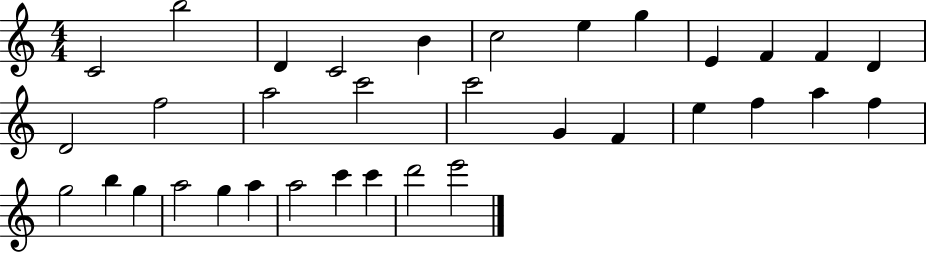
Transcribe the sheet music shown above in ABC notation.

X:1
T:
M:4/4
L:1/8
K:C
C4 b4 | D2 C4 B2 | c4 e2 g2 | E2 F2 F2 D2 |
D4 f4 | a4 c'4 | c'4 G2 F2 | e2 f2 a2 f2 |
g4 b2 g2 | a4 g2 a2 | a4 c'2 c'2 | d'4 e'4 |]